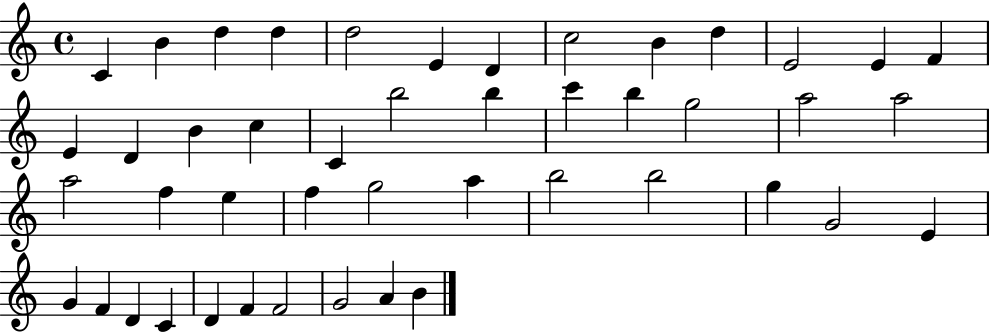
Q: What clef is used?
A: treble